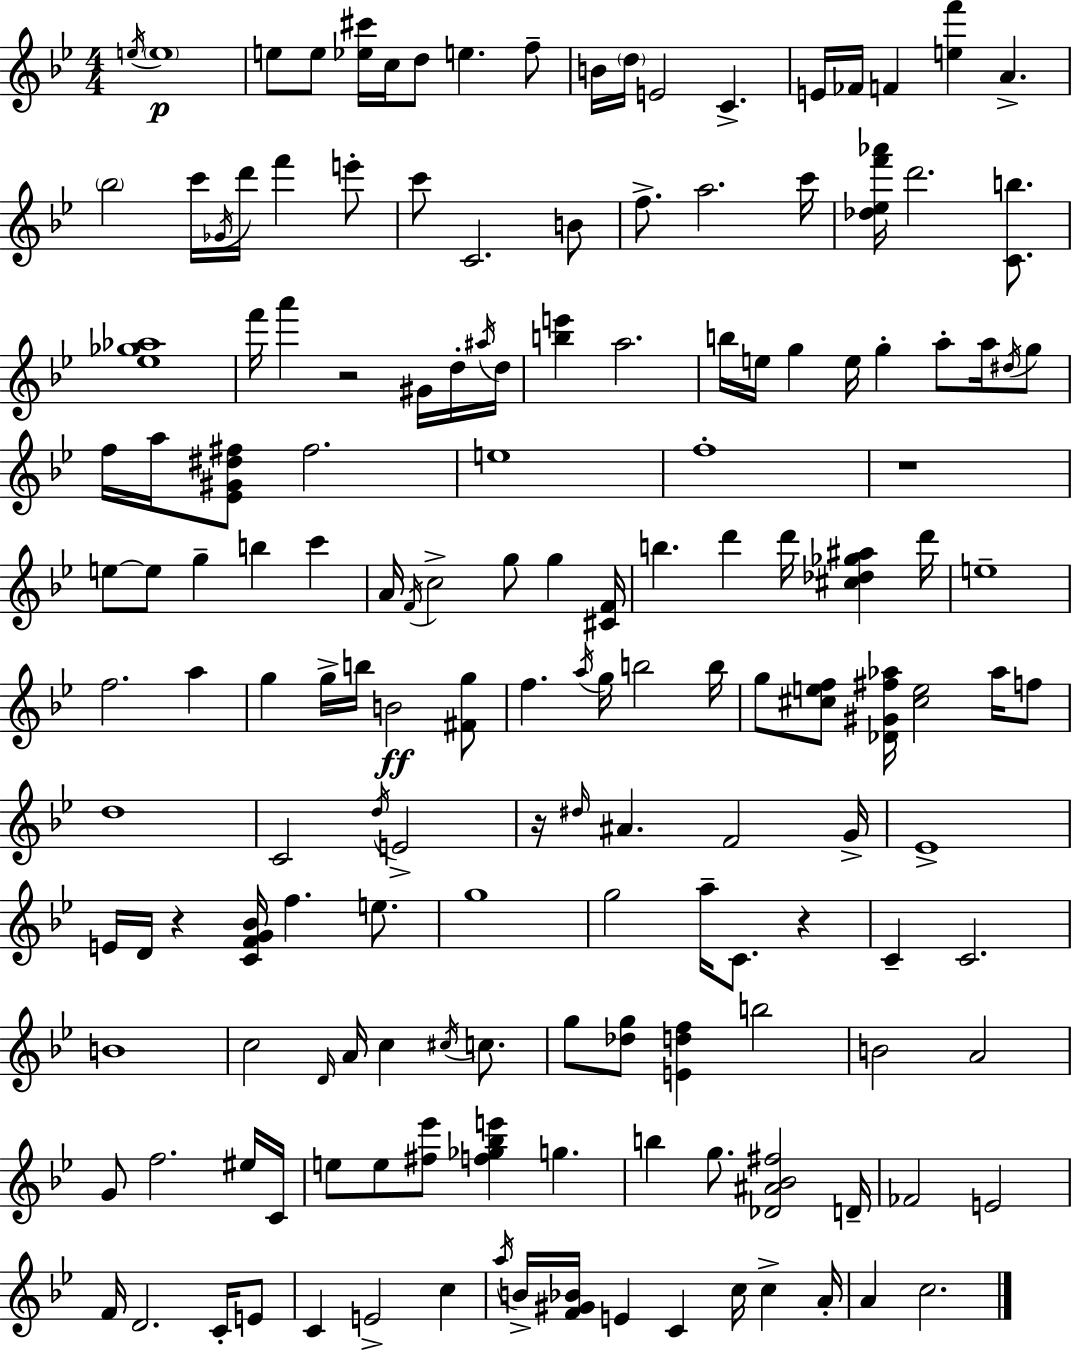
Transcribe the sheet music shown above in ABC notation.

X:1
T:
M:4/4
L:1/8
K:Bb
{/=e/2} !p!=e8 | =e =e [_e^c']/2 =c/2 d =e3 !tenuto!f | =B/2 d/2 =E4 !accent!C3 | =E/2 _F/2 =F2 [=e=f']2 !accent!A3 |
b4 c'/2 {/_G/2} d'/2 f'2 .=e' | c' C6 =B | !accent!f3/2 a6 c'/2 | [_def'_a']/2 =d'6 [C=b]3/2 |
[e_g_a]8 | f'/2 a'2 z4 ^G/2 .d/2 {/^a/2} d/2 | [=b=e']2 a6 | =b/2 =e/2 g2 =e/2 .g2 .a a/2 {/^d/2} g |
f/2 a/2 [E^G^d^f] ^f6 | =e8 | .f8 | z8 |
=e- =e !tenuto!g2 =b2 c'2 | A/2 {/F/2} !accent!c4 g g2 [^CF]/2 | =b3 d'2 d'/2 [^c_d_g^a]2 =d'/2 | !tenuto!=e8 |
f6 a2 | g2 !accent!g/2 =b/2 !ff!=B4 [^Fg] | f3 {/a/2} g/2 =b4 =b/2 | g [^c=ef] [_D^G^f_a]/2 [^c=e]4 _a/2 =f |
d8 | C4 {/d/2} !accent!=E4 | z/2 {^d/2} ^A3 F4 !accent!G/2 | !accent!E8 |
=E/2 D/2 z2 [CFGB]/2 f3 =e3/2 | g8 | g4 !tenuto!a/2 C3/2 z2 | !tenuto!C2 C6 |
=B8 | c4 {D/2} A/2 c2 {/^c/2} =c3/2 | g [_dg] [=E=df]2 =b4 | =B4 A4 |
G f6 ^e/2 C/2 | =e =e [^f_e'] [=f_gb=e']2 =g3 | =b2 g3/2 [_D^A_B^f]4 !tenuto!=D/2 | _F4 =E4 |
F/2 D6 .C/2 =E | C2 !accent!=E4 c2 | {/a/2} !accent!=B/2 [F^G_B]/2 =E2 C2 c/2 !accent!c2 .A/2 | A2 c6 |]